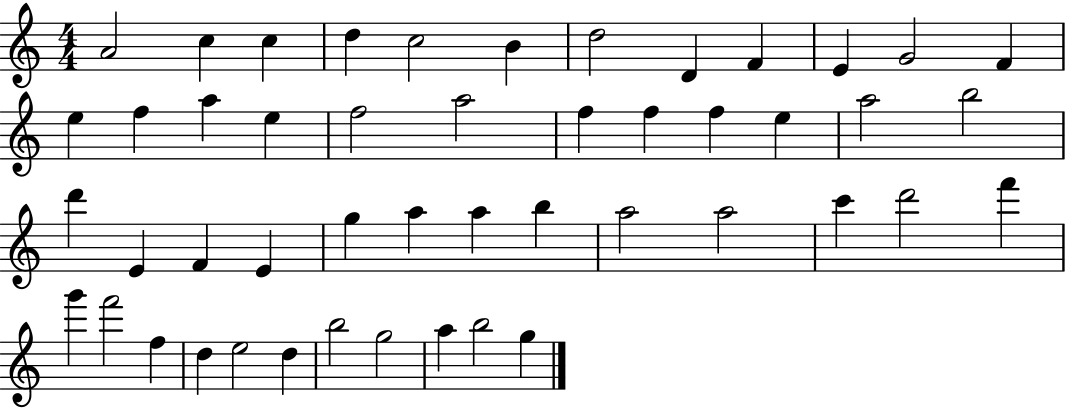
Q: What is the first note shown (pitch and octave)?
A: A4